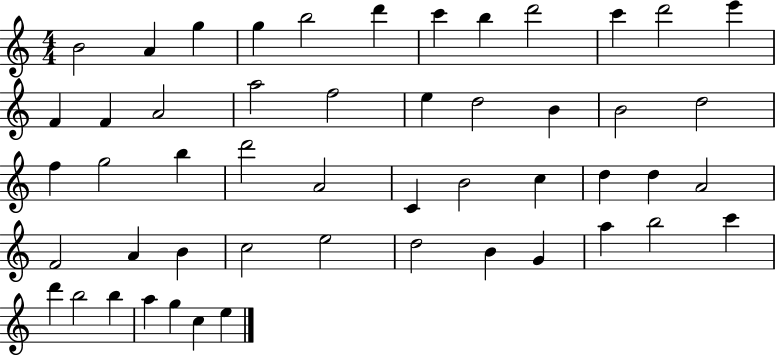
B4/h A4/q G5/q G5/q B5/h D6/q C6/q B5/q D6/h C6/q D6/h E6/q F4/q F4/q A4/h A5/h F5/h E5/q D5/h B4/q B4/h D5/h F5/q G5/h B5/q D6/h A4/h C4/q B4/h C5/q D5/q D5/q A4/h F4/h A4/q B4/q C5/h E5/h D5/h B4/q G4/q A5/q B5/h C6/q D6/q B5/h B5/q A5/q G5/q C5/q E5/q